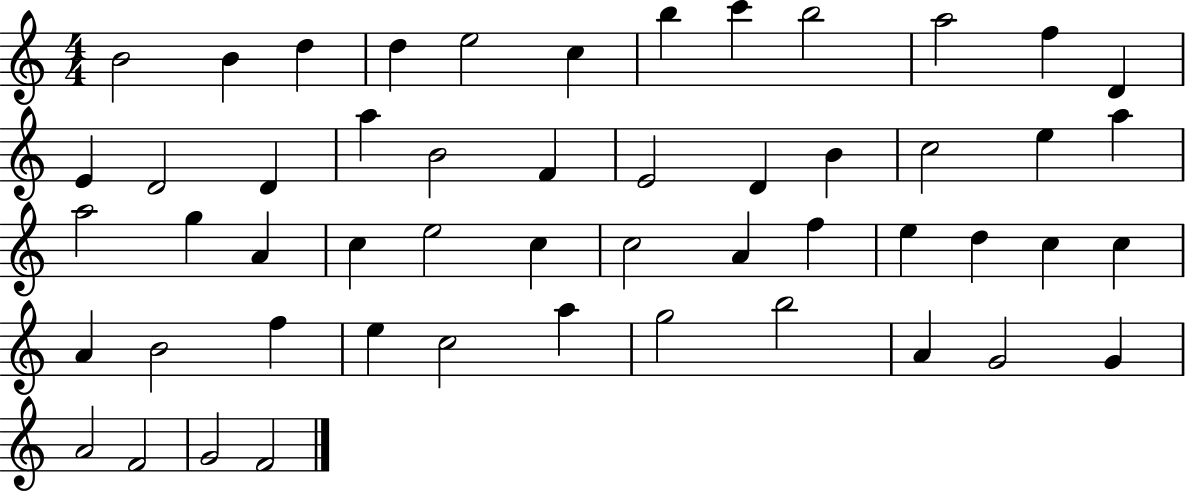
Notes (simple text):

B4/h B4/q D5/q D5/q E5/h C5/q B5/q C6/q B5/h A5/h F5/q D4/q E4/q D4/h D4/q A5/q B4/h F4/q E4/h D4/q B4/q C5/h E5/q A5/q A5/h G5/q A4/q C5/q E5/h C5/q C5/h A4/q F5/q E5/q D5/q C5/q C5/q A4/q B4/h F5/q E5/q C5/h A5/q G5/h B5/h A4/q G4/h G4/q A4/h F4/h G4/h F4/h